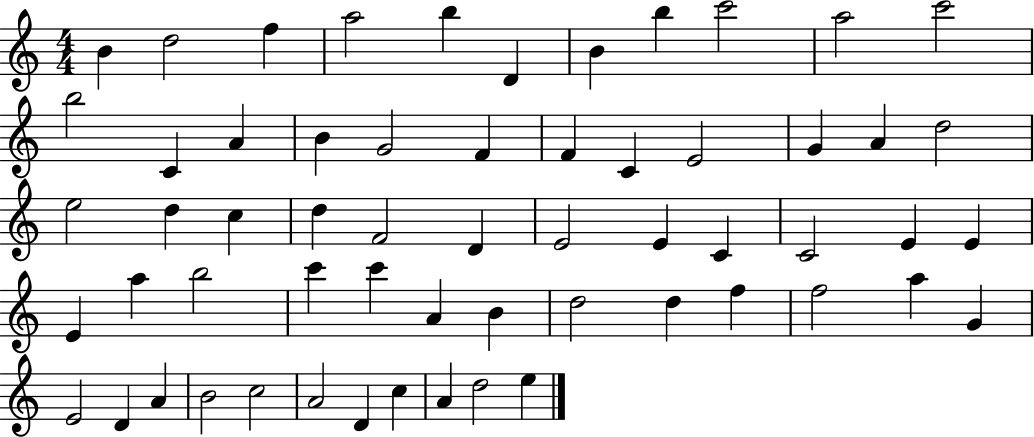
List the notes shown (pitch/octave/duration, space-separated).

B4/q D5/h F5/q A5/h B5/q D4/q B4/q B5/q C6/h A5/h C6/h B5/h C4/q A4/q B4/q G4/h F4/q F4/q C4/q E4/h G4/q A4/q D5/h E5/h D5/q C5/q D5/q F4/h D4/q E4/h E4/q C4/q C4/h E4/q E4/q E4/q A5/q B5/h C6/q C6/q A4/q B4/q D5/h D5/q F5/q F5/h A5/q G4/q E4/h D4/q A4/q B4/h C5/h A4/h D4/q C5/q A4/q D5/h E5/q